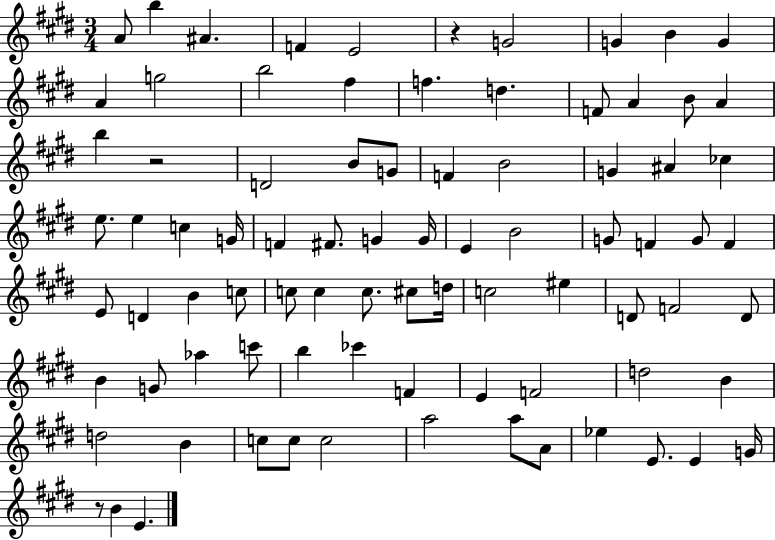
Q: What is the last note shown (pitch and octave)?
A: E4